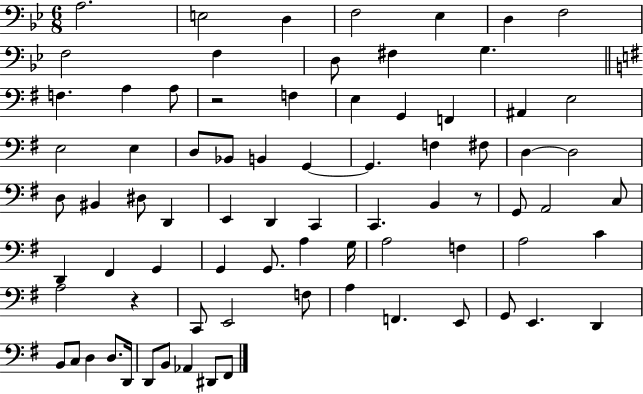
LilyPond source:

{
  \clef bass
  \numericTimeSignature
  \time 6/8
  \key bes \major
  a2. | e2 d4 | f2 ees4 | d4 f2 | \break f2 f4 | d8 fis4 g4. | \bar "||" \break \key e \minor f4. a4 a8 | r2 f4 | e4 g,4 f,4 | ais,4 e2 | \break e2 e4 | d8 bes,8 b,4 g,4~ | g,4. f4 fis8 | d4~ d2 | \break d8 bis,4 dis8 d,4 | e,4 d,4 c,4 | c,4. b,4 r8 | g,8 a,2 c8 | \break d,4 fis,4 g,4 | g,4 g,8. a4 g16 | a2 f4 | a2 c'4 | \break a2 r4 | c,8 e,2 f8 | a4 f,4. e,8 | g,8 e,4. d,4 | \break b,8 c8 d4 d8. d,16 | d,8 b,8 aes,4 dis,8 fis,8 | \bar "|."
}